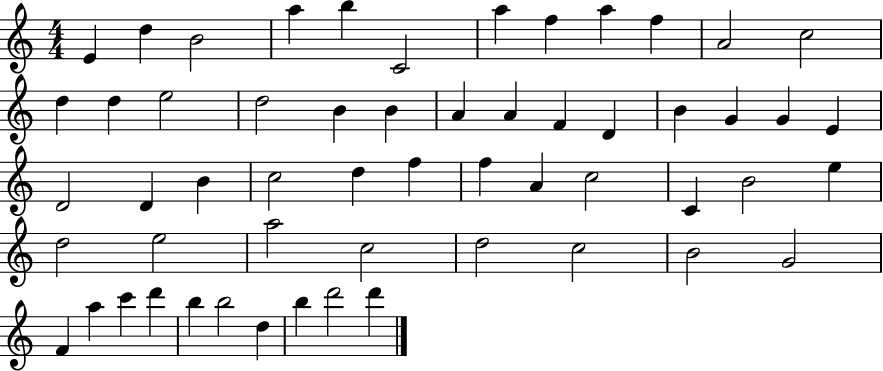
{
  \clef treble
  \numericTimeSignature
  \time 4/4
  \key c \major
  e'4 d''4 b'2 | a''4 b''4 c'2 | a''4 f''4 a''4 f''4 | a'2 c''2 | \break d''4 d''4 e''2 | d''2 b'4 b'4 | a'4 a'4 f'4 d'4 | b'4 g'4 g'4 e'4 | \break d'2 d'4 b'4 | c''2 d''4 f''4 | f''4 a'4 c''2 | c'4 b'2 e''4 | \break d''2 e''2 | a''2 c''2 | d''2 c''2 | b'2 g'2 | \break f'4 a''4 c'''4 d'''4 | b''4 b''2 d''4 | b''4 d'''2 d'''4 | \bar "|."
}